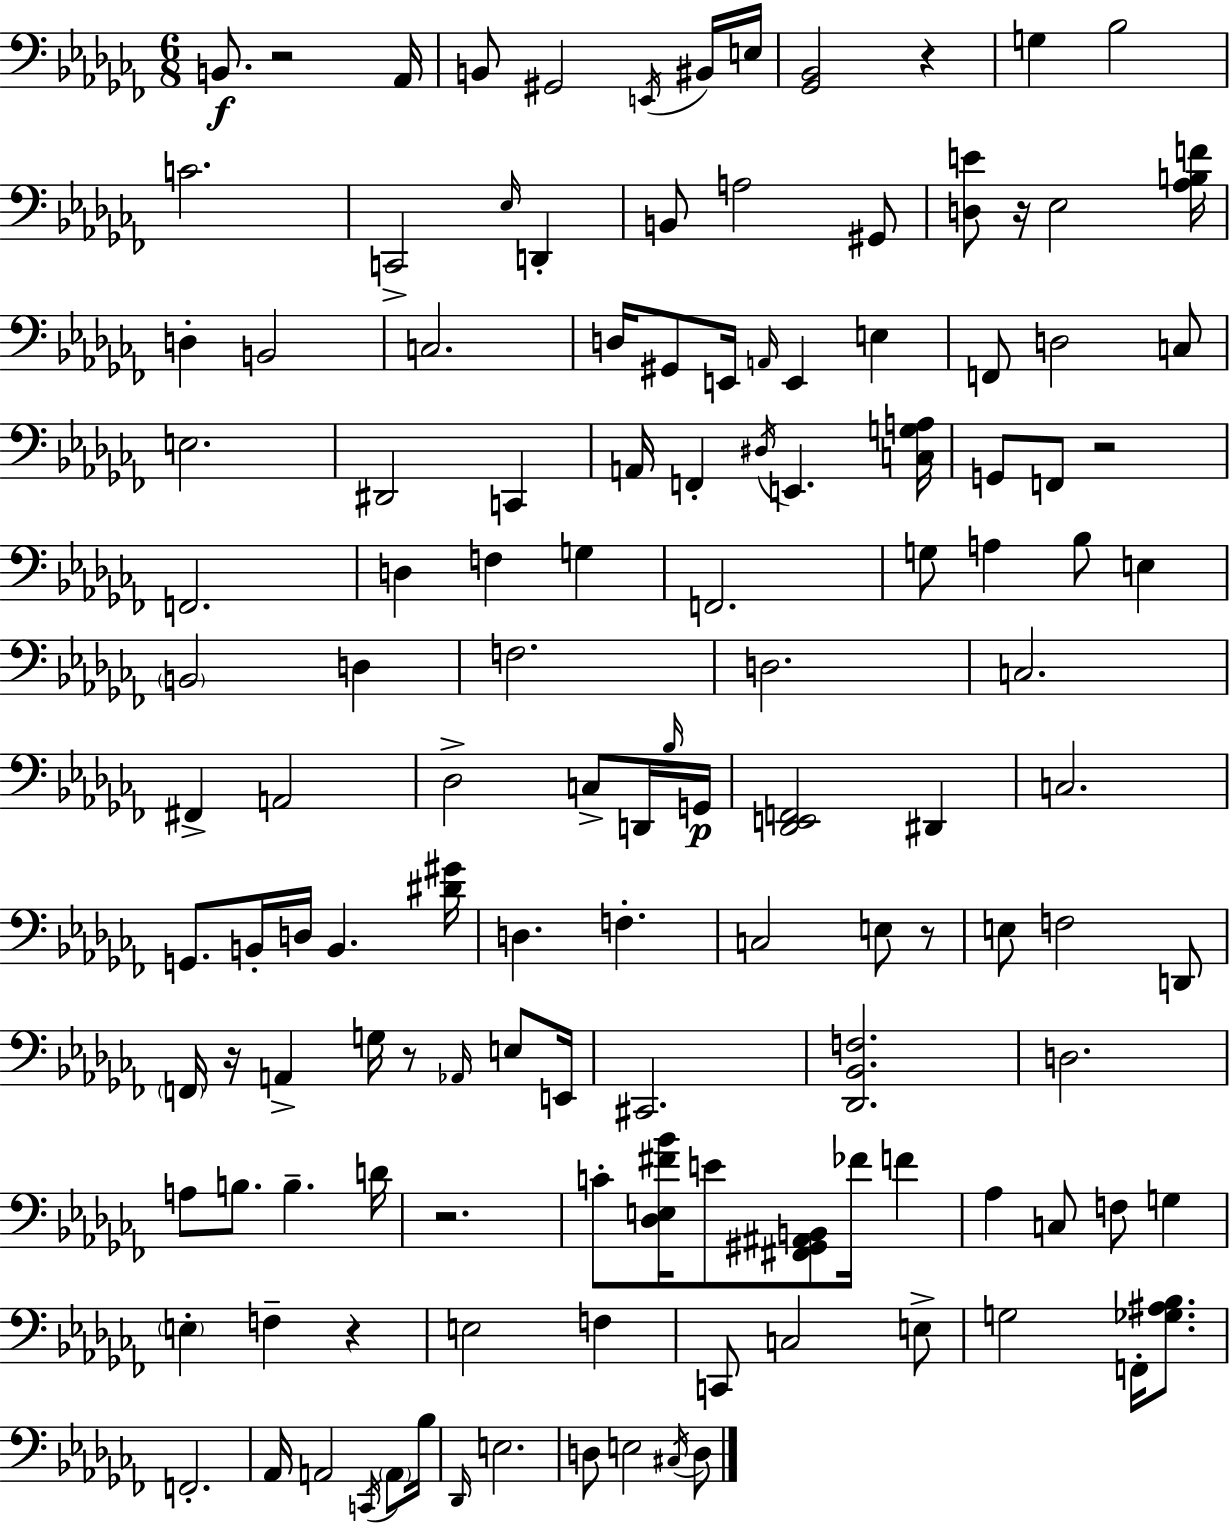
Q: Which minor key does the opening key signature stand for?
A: Ab minor